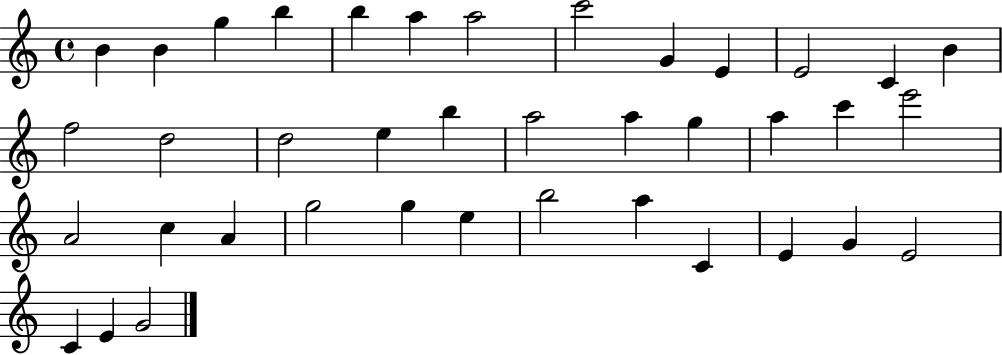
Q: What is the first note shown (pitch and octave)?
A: B4